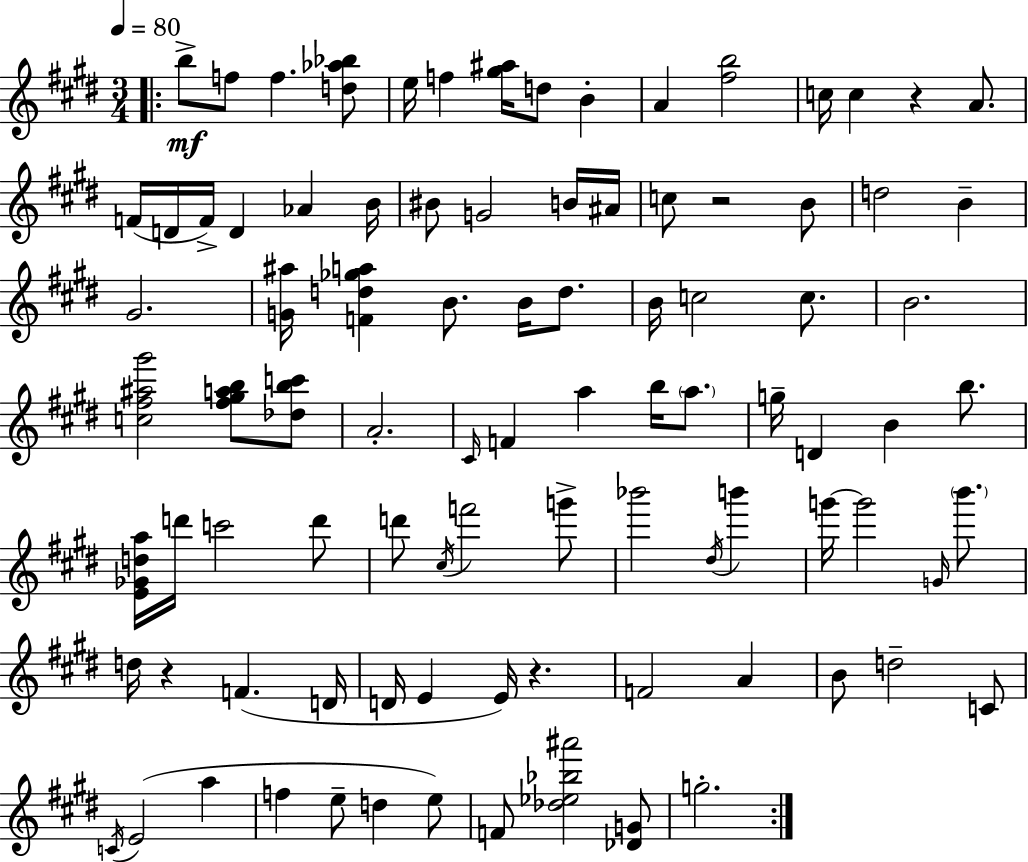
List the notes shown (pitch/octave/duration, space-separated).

B5/e F5/e F5/q. [D5,Ab5,Bb5]/e E5/s F5/q [G#5,A#5]/s D5/e B4/q A4/q [F#5,B5]/h C5/s C5/q R/q A4/e. F4/s D4/s F4/s D4/q Ab4/q B4/s B#4/e G4/h B4/s A#4/s C5/e R/h B4/e D5/h B4/q G#4/h. [G4,A#5]/s [F4,D5,Gb5,A5]/q B4/e. B4/s D5/e. B4/s C5/h C5/e. B4/h. [C5,F#5,A#5,G#6]/h [F#5,G#5,A5,B5]/e [Db5,B5,C6]/e A4/h. {C#4/s} F4/q A5/q B5/s A5/e. G5/s D4/q B4/q B5/e. [E4,Gb4,D5,A5]/s D6/s C6/h D6/e D6/e {C#5/s} F6/h G6/e Bb6/h {D#5/s} B6/q G6/s G6/h {G4/s} B6/e. D5/s R/q F4/q. D4/s D4/s E4/q E4/s R/q. F4/h A4/q B4/e D5/h C4/e {C4/s} E4/h A5/q F5/q E5/e D5/q E5/e F4/e [Db5,Eb5,Bb5,A#6]/h [Db4,G4]/e G5/h.